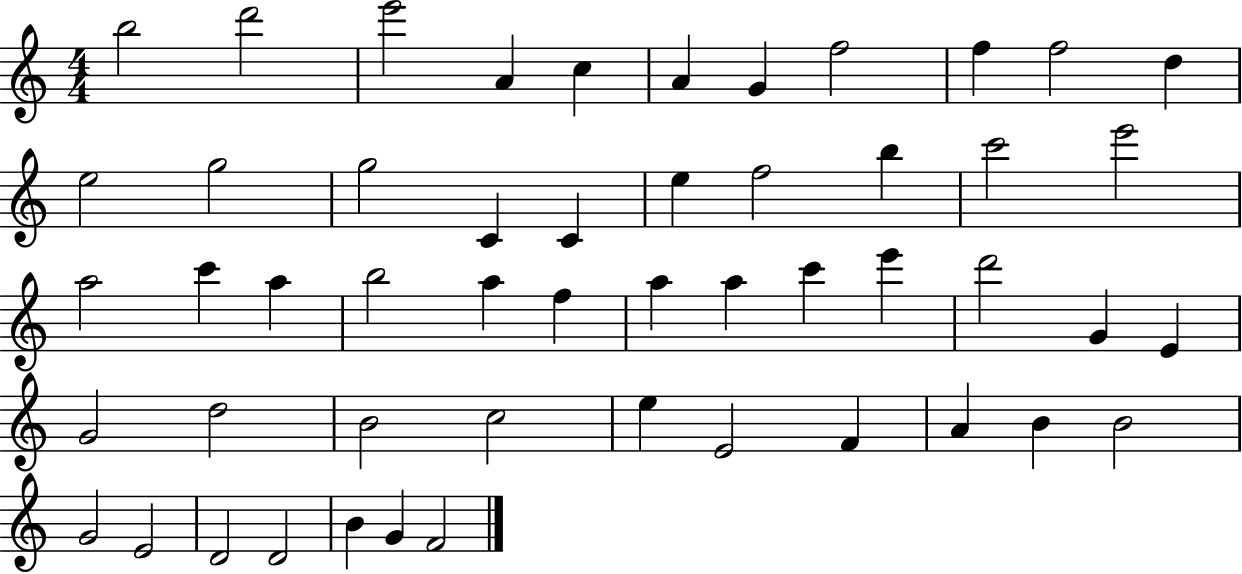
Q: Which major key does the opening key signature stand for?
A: C major